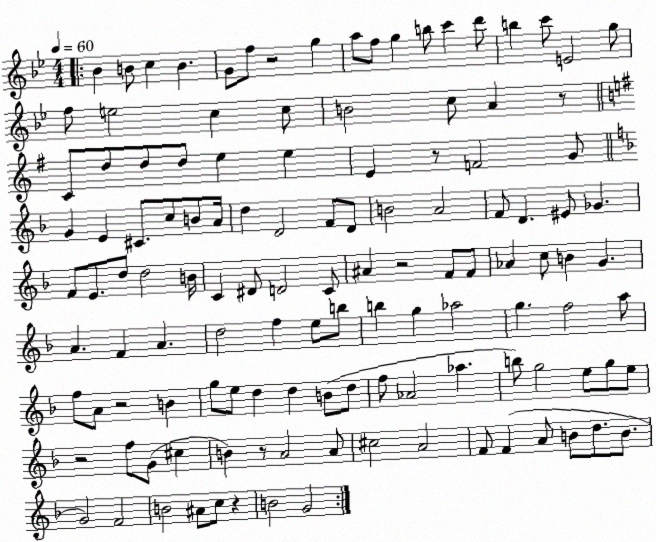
X:1
T:
M:4/4
L:1/8
Q:1/4=60
K:Bb
|: B2 =B c2 =B3 | G f z4 g2 | a f g2 =b c'2 d' | =b2 c' =E4 g |
f =e4 c2 c | =B4 c A2 z ||
K:G
C d d d e2 e2 | E2 z =F4 G ||
K:F
G2 E2 ^C3/2 =c =B A/2 | d2 D4 F D | =B4 A4 | F D3 ^E _G3 |
F E3/2 d d4 =B/2 | C2 ^D =D4 C | ^A2 z4 F F | _A2 c =B2 G3 |
A3 F2 A3 | d4 f2 e =b | =b2 g2 _a4 | g3 f4 a |
f A z4 =B2 | g e d2 d2 (=B d | f _A4 _a3 | =b) g4 e g e |
z4 f (G ^c2 | =B2) z A4 A | ^c4 A4 | F (F2 A =B d3/2 =B3/2 |
G4) F4 | =B4 ^A c z2 | =B4 G4 :|